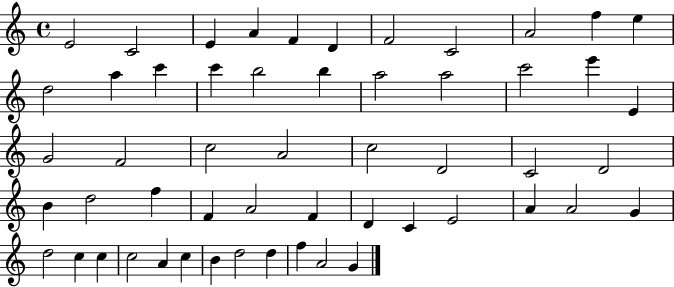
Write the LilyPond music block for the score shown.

{
  \clef treble
  \time 4/4
  \defaultTimeSignature
  \key c \major
  e'2 c'2 | e'4 a'4 f'4 d'4 | f'2 c'2 | a'2 f''4 e''4 | \break d''2 a''4 c'''4 | c'''4 b''2 b''4 | a''2 a''2 | c'''2 e'''4 e'4 | \break g'2 f'2 | c''2 a'2 | c''2 d'2 | c'2 d'2 | \break b'4 d''2 f''4 | f'4 a'2 f'4 | d'4 c'4 e'2 | a'4 a'2 g'4 | \break d''2 c''4 c''4 | c''2 a'4 c''4 | b'4 d''2 d''4 | f''4 a'2 g'4 | \break \bar "|."
}